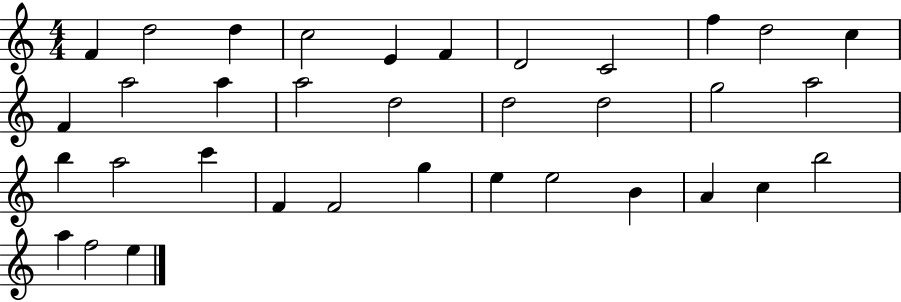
X:1
T:
M:4/4
L:1/8
K:C
F2 d4 d2 | c4 E2 F2 | D4 C4 | f2 d4 c2 |
F2 a4 a2 | a4 d4 | d4 d4 | g4 a4 |
b2 a4 c'2 | F2 F4 g2 | e2 e4 B2 | A2 c2 b4 |
a2 f4 e2 |]